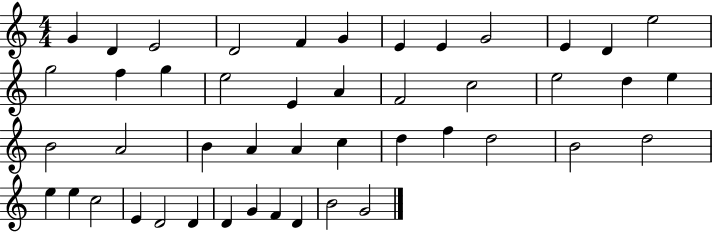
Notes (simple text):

G4/q D4/q E4/h D4/h F4/q G4/q E4/q E4/q G4/h E4/q D4/q E5/h G5/h F5/q G5/q E5/h E4/q A4/q F4/h C5/h E5/h D5/q E5/q B4/h A4/h B4/q A4/q A4/q C5/q D5/q F5/q D5/h B4/h D5/h E5/q E5/q C5/h E4/q D4/h D4/q D4/q G4/q F4/q D4/q B4/h G4/h